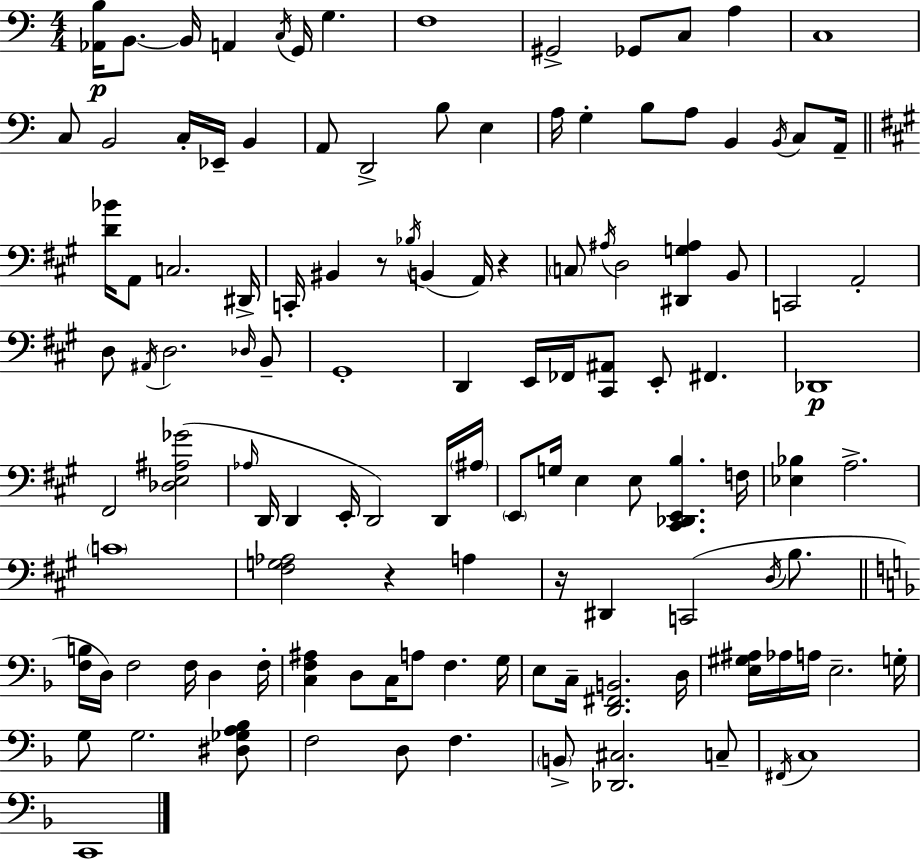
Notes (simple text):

[Ab2,B3]/s B2/e. B2/s A2/q {C3/s} G2/s G3/q. F3/w G#2/h Gb2/e C3/e A3/q C3/w C3/e B2/h C3/s Eb2/s B2/q A2/e D2/h B3/e E3/q A3/s G3/q B3/e A3/e B2/q {B2/s} C3/e A2/s [D4,Bb4]/s A2/e C3/h. D#2/s C2/s B#2/q R/e {Bb3/s} B2/q A2/s R/q C3/e {A#3/s} D3/h [D#2,G3,A#3]/q B2/e C2/h A2/h D3/e {A#2/s} D3/h. {Db3/s} B2/e G#2/w D2/q E2/s Fb2/s [C#2,A#2]/e E2/e F#2/q. Db2/w F#2/h [Db3,E3,A#3,Gb4]/h {Ab3/s} D2/s D2/q E2/s D2/h D2/s A#3/s E2/e G3/s E3/q E3/e [C#2,Db2,E2,B3]/q. F3/s [Eb3,Bb3]/q A3/h. C4/w [F#3,G3,Ab3]/h R/q A3/q R/s D#2/q C2/h {D3/s} B3/e. [F3,B3]/s D3/s F3/h F3/s D3/q F3/s [C3,F3,A#3]/q D3/e C3/s A3/e F3/q. G3/s E3/e C3/s [D2,F#2,B2]/h. D3/s [E3,G#3,A#3]/s Ab3/s A3/s E3/h. G3/s G3/e G3/h. [D#3,Gb3,A3,Bb3]/e F3/h D3/e F3/q. B2/e [Db2,C#3]/h. C3/e {F#2/s} C3/w C2/w